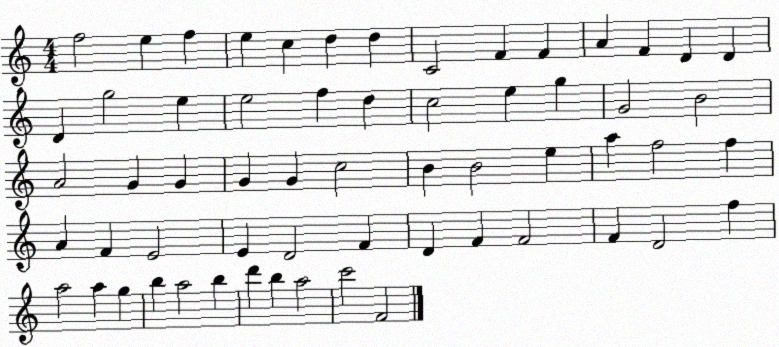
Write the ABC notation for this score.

X:1
T:
M:4/4
L:1/8
K:C
f4 e2 f2 | e2 c2 d2 d2 | C4 F2 F2 | A2 F2 D2 D2 |
D2 g4 e2 | e4 f2 d2 | c4 e2 g2 | G4 B4 |
A4 G2 G2 | G2 G2 c4 | B2 B4 e2 | a2 f4 f2 |
A2 F2 E4 | E2 D4 F2 | D2 F2 F4 | F2 D4 f2 |
a4 a2 g2 | b2 a4 b2 | d'2 b2 a4 | c'4 F4 |]